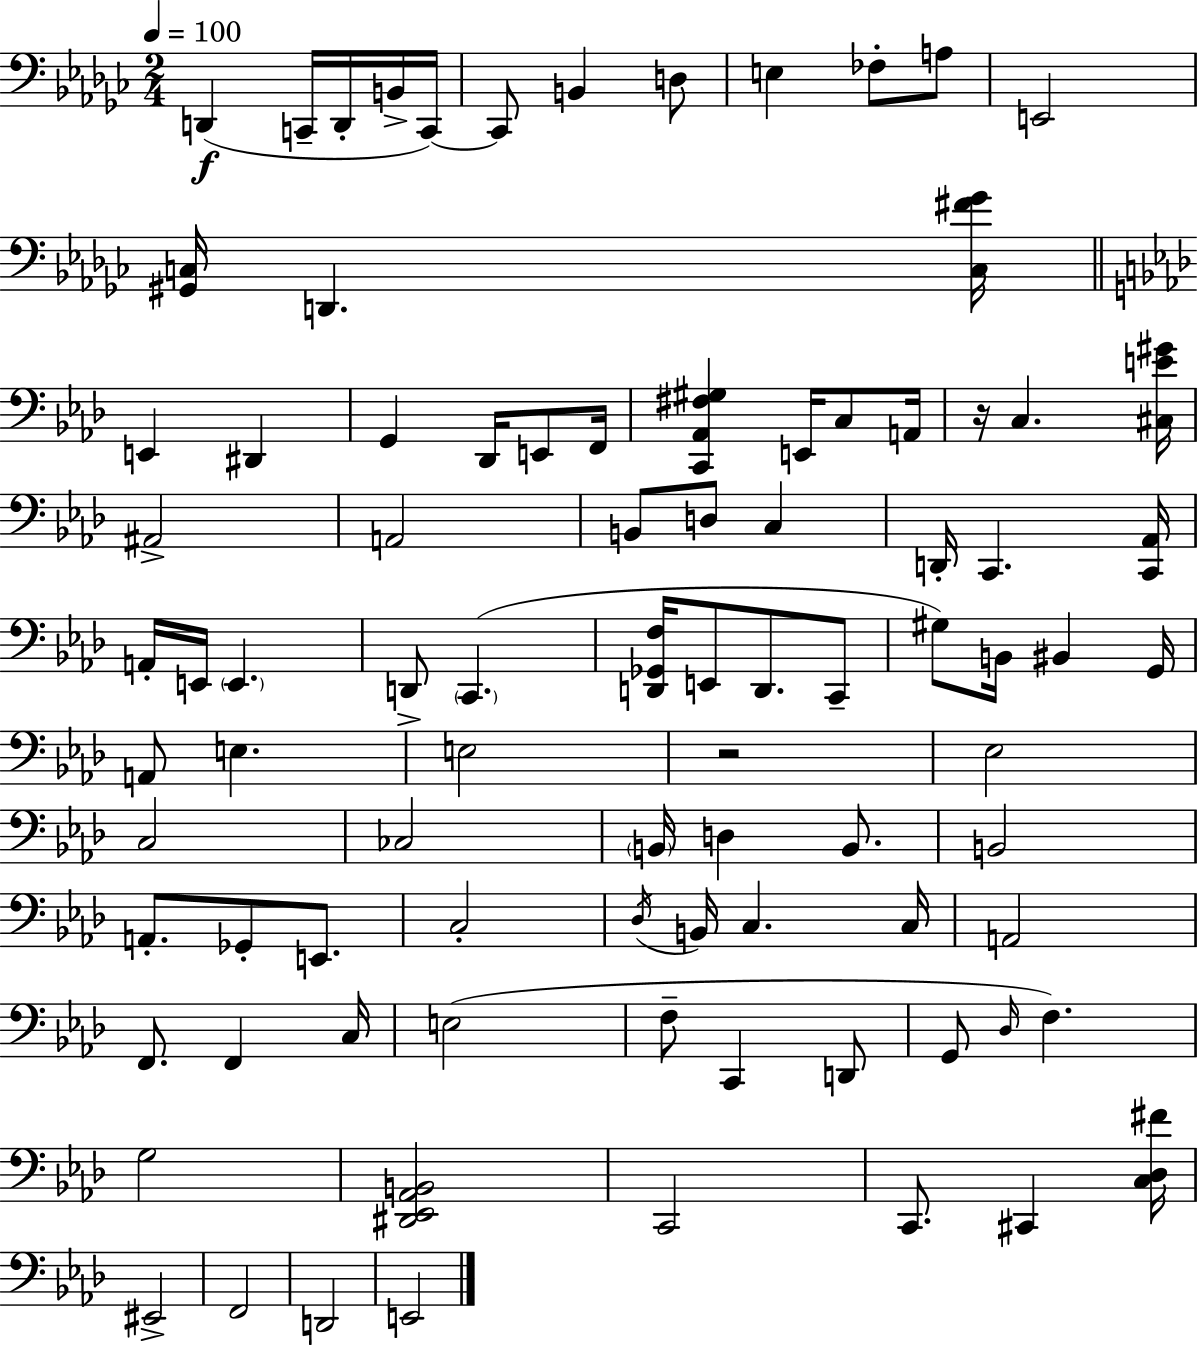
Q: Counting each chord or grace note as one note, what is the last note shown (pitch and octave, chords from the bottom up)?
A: E2